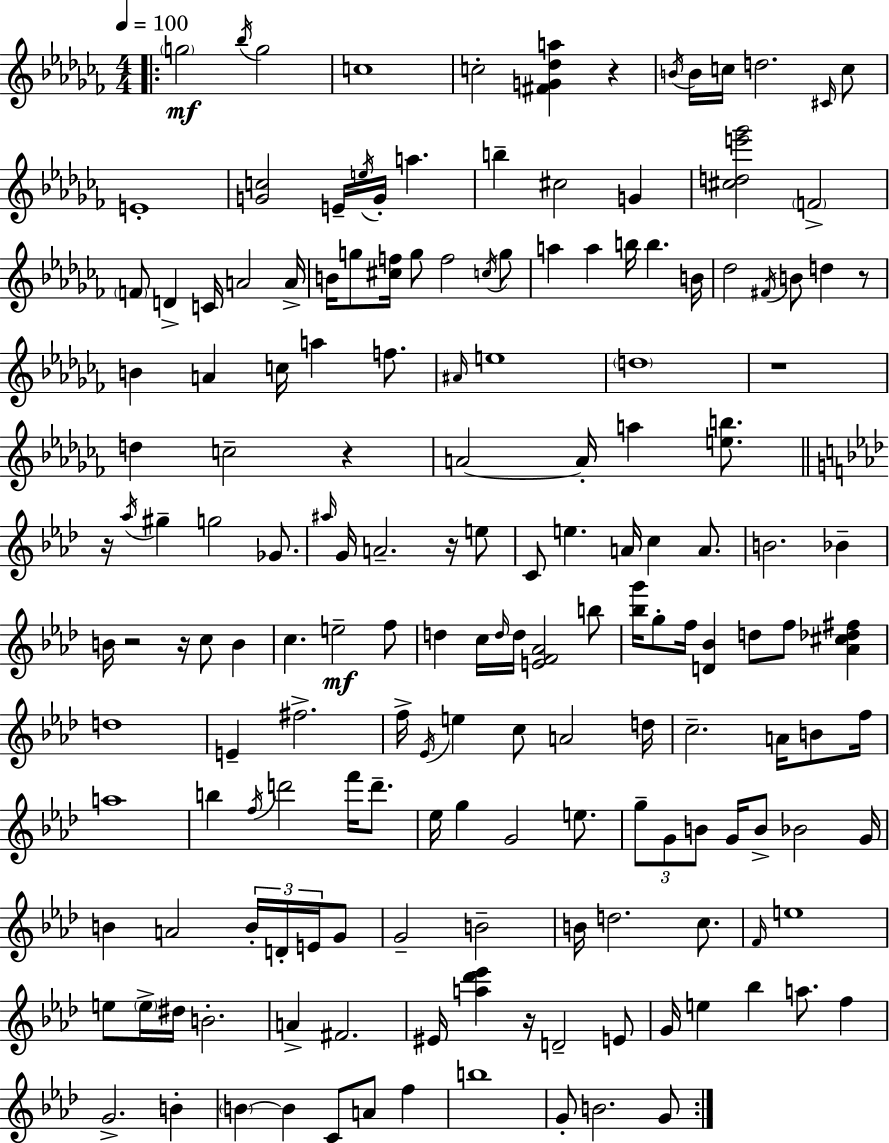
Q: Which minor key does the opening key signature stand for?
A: Ab minor